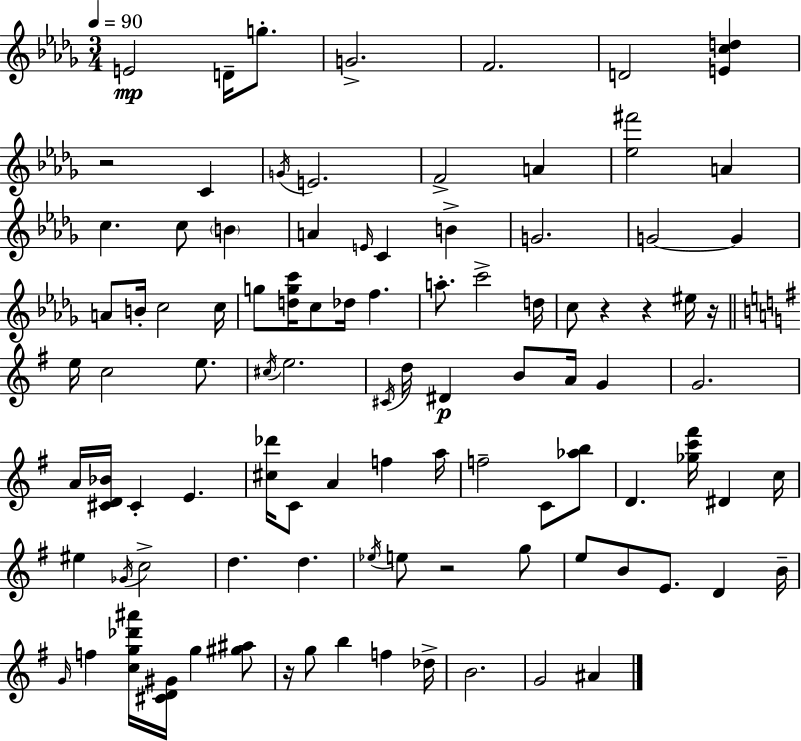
{
  \clef treble
  \numericTimeSignature
  \time 3/4
  \key bes \minor
  \tempo 4 = 90
  e'2\mp d'16-- g''8.-. | g'2.-> | f'2. | d'2 <e' c'' d''>4 | \break r2 c'4 | \acciaccatura { g'16 } e'2. | f'2-> a'4 | <ees'' fis'''>2 a'4 | \break c''4. c''8 \parenthesize b'4 | a'4 \grace { e'16 } c'4 b'4-> | g'2. | g'2~ g'4 | \break a'8 b'16-. c''2 c''16 | g''8 <d'' g'' c'''>16 c''8 des''16 f''4. | a''8.-. c'''2-> d''16 | c''8 r4 r4 eis''16 r16 | \break \bar "||" \break \key g \major e''16 c''2 e''8. | \acciaccatura { cis''16 } e''2. | \acciaccatura { cis'16 } d''16 dis'4\p b'8 a'16 g'4 | g'2. | \break a'16 <cis' d' bes'>16 cis'4-. e'4. | <cis'' des'''>16 c'8 a'4 f''4 a''16 | f''2-- c'8 <aes'' b''>8 | d'4. <ges'' c''' fis'''>16 dis'4 c''16 | \break eis''4 \acciaccatura { ges'16 } c''2-> | d''4. d''4. | \acciaccatura { ees''16 } e''8 r2 g''8 | e''8 b'8 e'8. d'4 b'16-- | \break \grace { g'16 } f''4 <c'' g'' des''' ais'''>16 <cis' d' gis'>16 g''4 <gis'' ais''>8 | r16 g''8 b''4 f''4 des''16-> | b'2. | g'2 ais'4 | \break \bar "|."
}